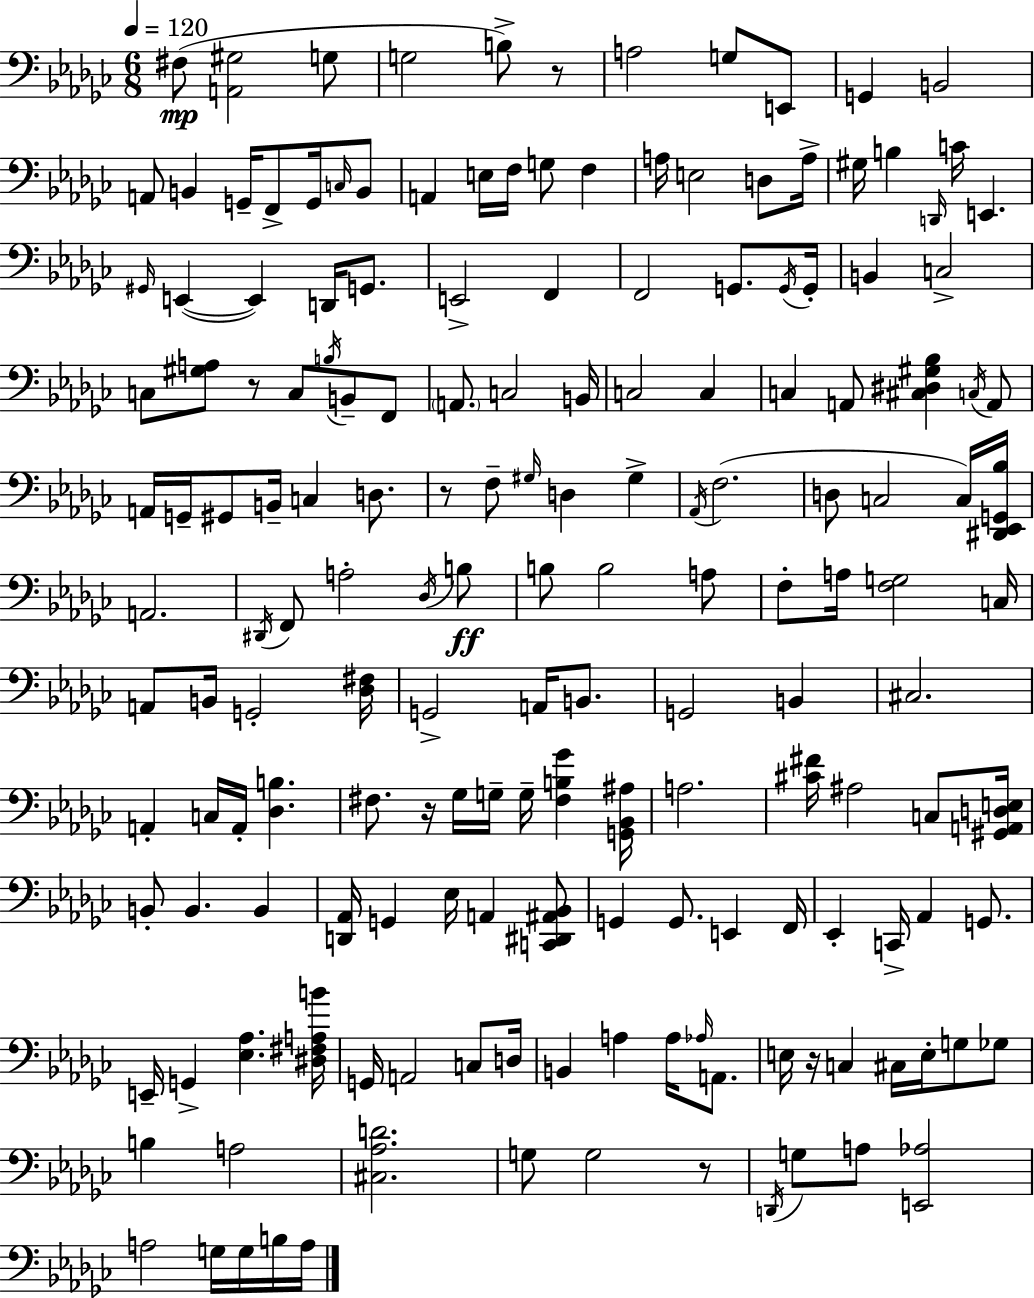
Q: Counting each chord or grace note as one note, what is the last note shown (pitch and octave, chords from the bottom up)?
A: A3